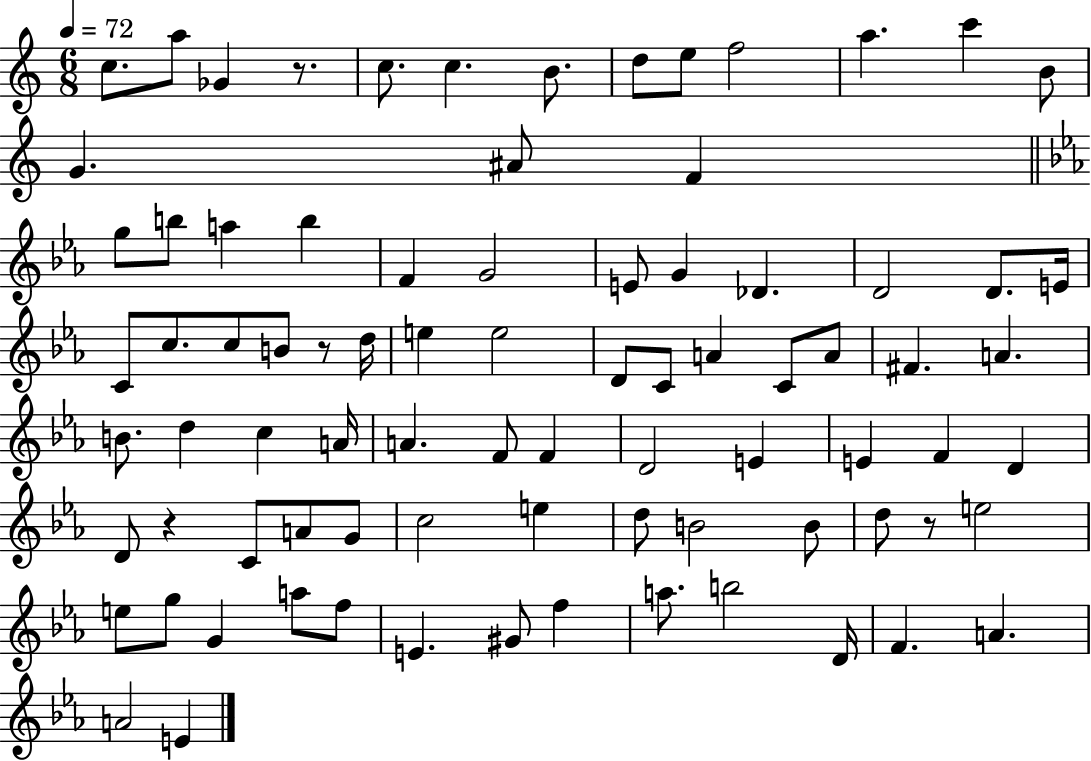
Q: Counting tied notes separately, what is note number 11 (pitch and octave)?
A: C6